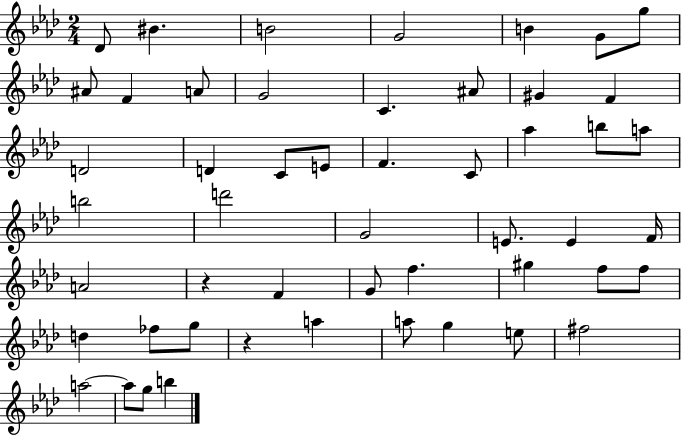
X:1
T:
M:2/4
L:1/8
K:Ab
D ^B3 | =B4 | G4 | =B2 G g |
^A F2 =A | G4 | C3 ^A | ^G2 F2 |
=D4 | =D2 C =E | F3 C | a2 =b =a |
=b4 | =d'4 | G4 | =E3/2 =E2 F/2 |
=A4 | z2 F2 | G f3 | ^g2 f f |
=d2 _f g | z2 =a2 | =a g2 =e | ^f4 |
=a4- | =a g =b2 |]